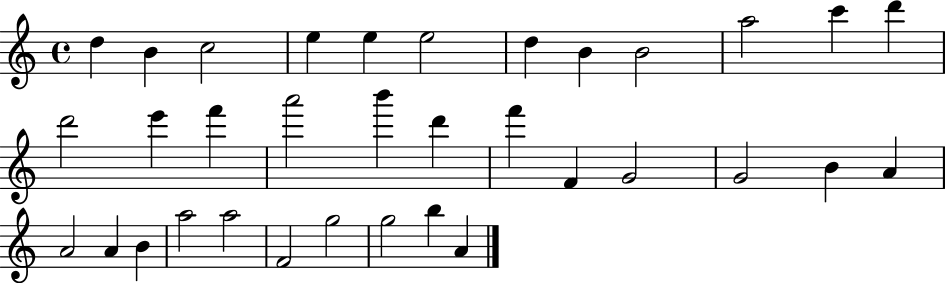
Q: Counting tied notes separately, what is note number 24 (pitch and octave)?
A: A4